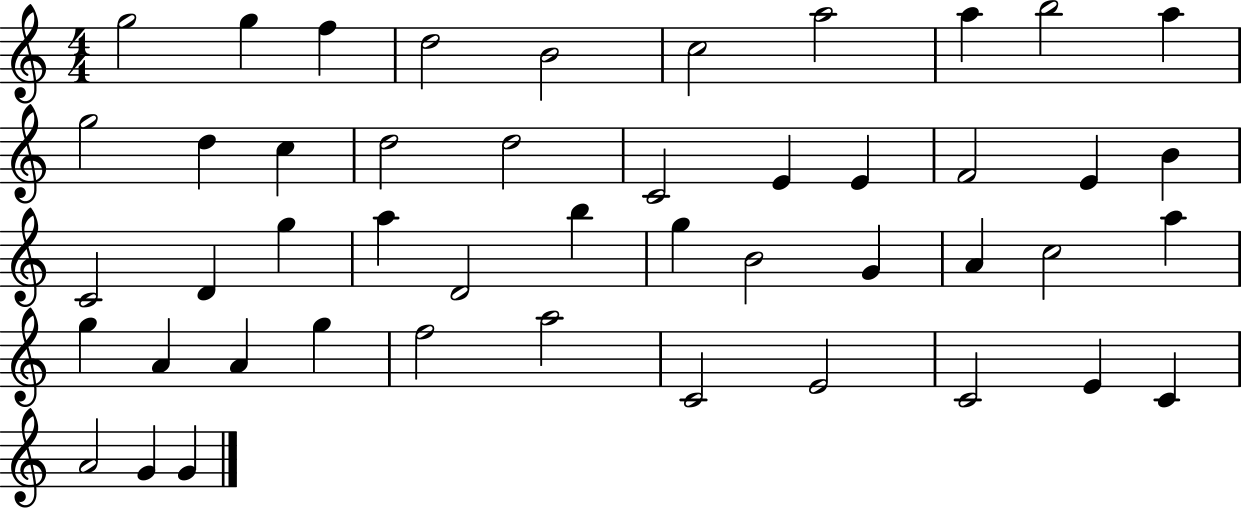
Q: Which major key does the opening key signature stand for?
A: C major